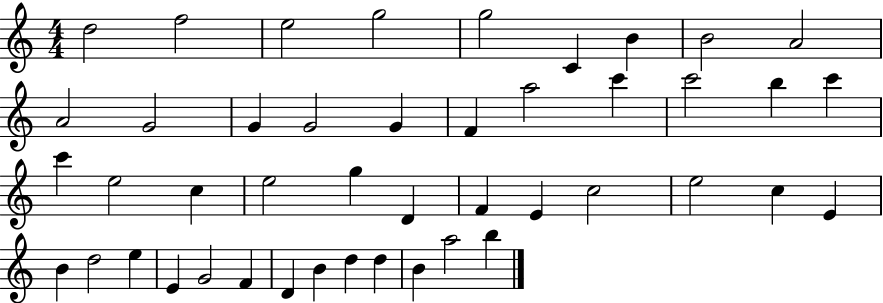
{
  \clef treble
  \numericTimeSignature
  \time 4/4
  \key c \major
  d''2 f''2 | e''2 g''2 | g''2 c'4 b'4 | b'2 a'2 | \break a'2 g'2 | g'4 g'2 g'4 | f'4 a''2 c'''4 | c'''2 b''4 c'''4 | \break c'''4 e''2 c''4 | e''2 g''4 d'4 | f'4 e'4 c''2 | e''2 c''4 e'4 | \break b'4 d''2 e''4 | e'4 g'2 f'4 | d'4 b'4 d''4 d''4 | b'4 a''2 b''4 | \break \bar "|."
}